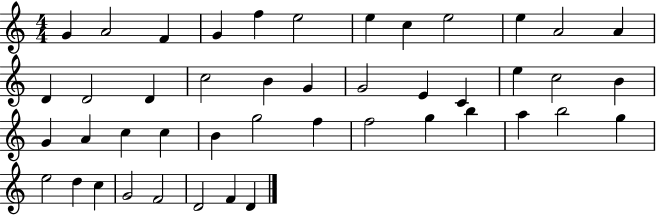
{
  \clef treble
  \numericTimeSignature
  \time 4/4
  \key c \major
  g'4 a'2 f'4 | g'4 f''4 e''2 | e''4 c''4 e''2 | e''4 a'2 a'4 | \break d'4 d'2 d'4 | c''2 b'4 g'4 | g'2 e'4 c'4 | e''4 c''2 b'4 | \break g'4 a'4 c''4 c''4 | b'4 g''2 f''4 | f''2 g''4 b''4 | a''4 b''2 g''4 | \break e''2 d''4 c''4 | g'2 f'2 | d'2 f'4 d'4 | \bar "|."
}